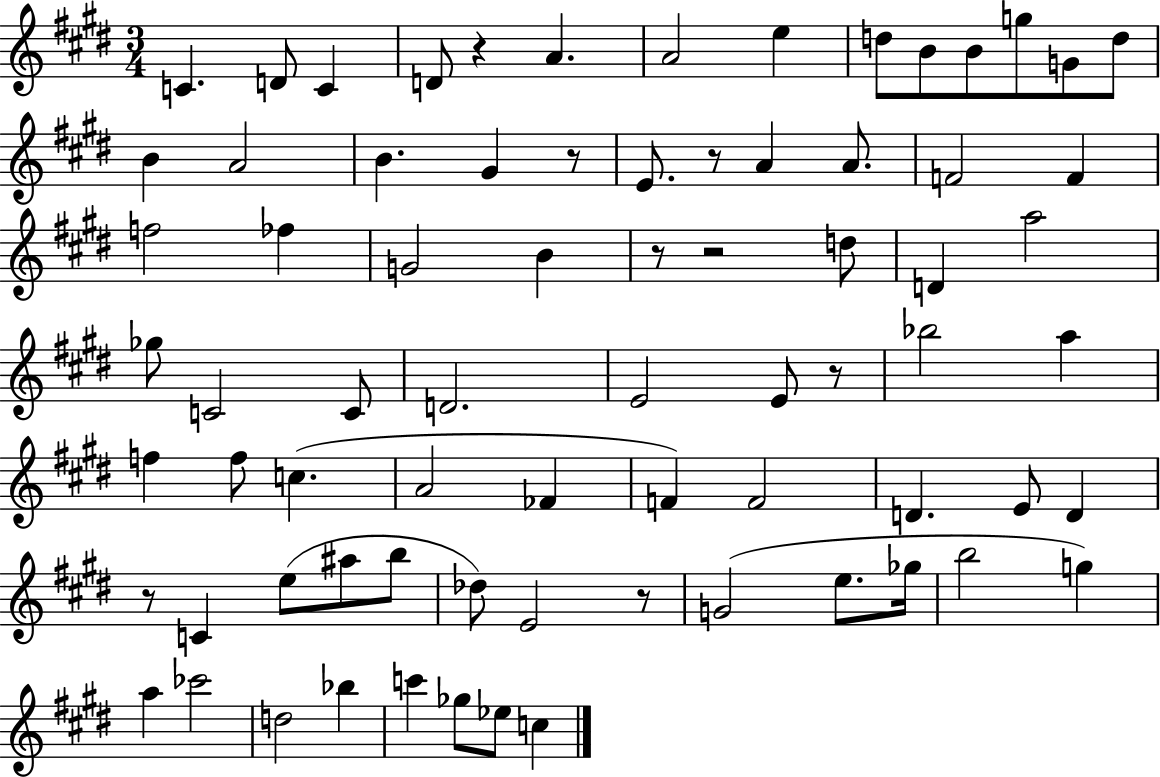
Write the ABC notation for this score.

X:1
T:
M:3/4
L:1/8
K:E
=C3 =D =C2 | =D z2 A3 | A4 e2 | =d B B =g =G =d |
B2 A4 | B3 G2 z | E3/2 z A2 A3/2 | =F4 =F2 |
=f4 _f2 | =G4 B2 | z z4 =d | =D2 a4 |
_g =C4 =C | =D6 | E4 E z | _b4 a2 |
=f2 =f (=c3 | A4 _F2 | =F2) =F4 | =D3 E =D2 |
z =C2 (e ^a b | _d) E4 z | (=G4 e3/2 _g/2 | b4 =g2) |
a2 _c'4 | =d4 _b2 | =c'2 _g _e =c2 |]